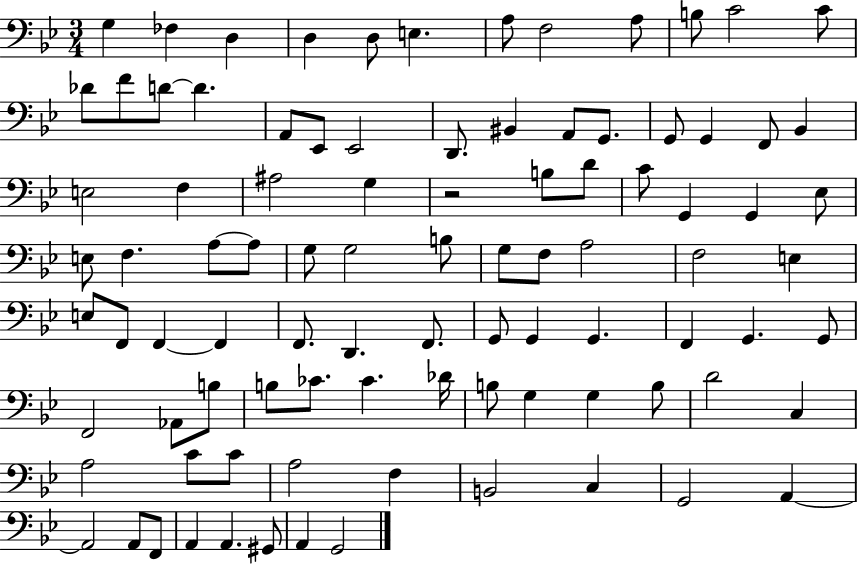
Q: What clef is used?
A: bass